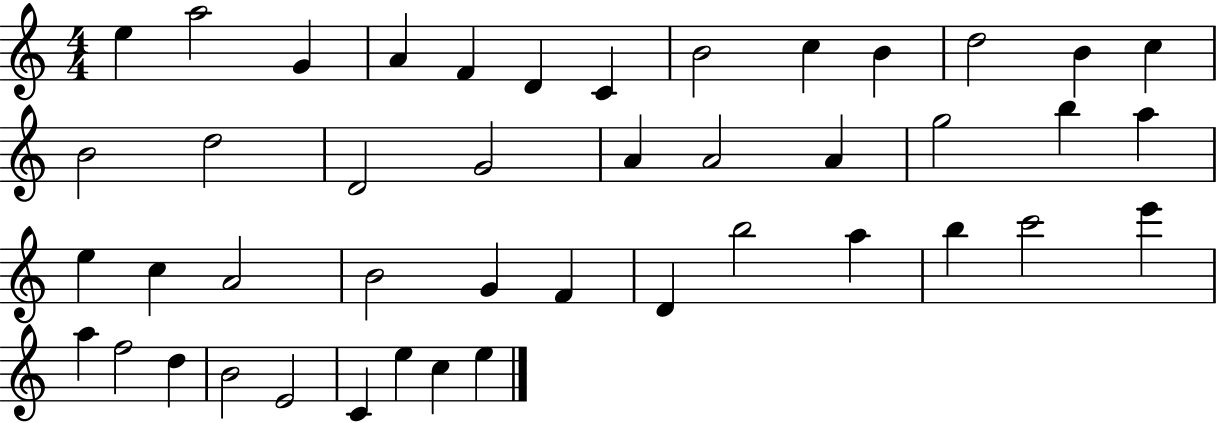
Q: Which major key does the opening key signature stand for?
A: C major